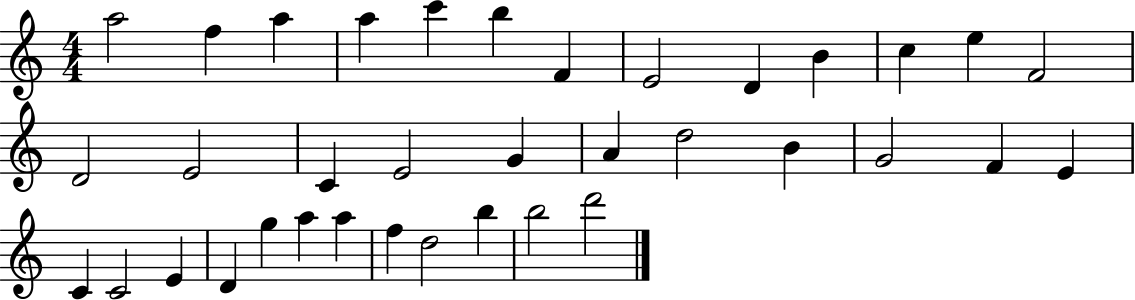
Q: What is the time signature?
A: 4/4